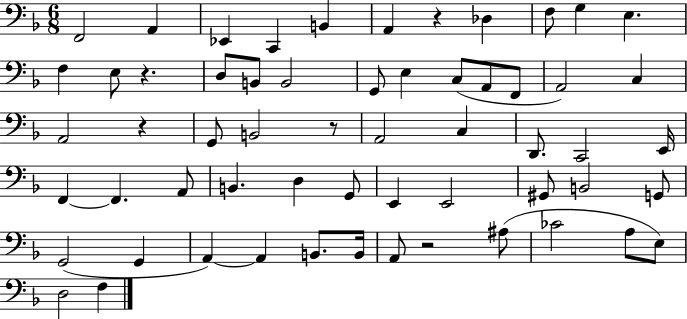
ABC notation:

X:1
T:
M:6/8
L:1/8
K:F clef=bass
F,,4 A,,2 | _E,,2 C,,2 =B,,2 | A,,2 z2 _D,2 | F, G,2 E,3 |
F,2 E, z3 | D, =B,, =B,,4 | G,, E,2 (C, A,, F,, | A,,4) C,2 |
A,,4 z2 | G,, =B,,4 z | A,,4 C,2 | D,,3/2 C,,4 E,,/2 |
F,,2- F,,3 A,, | =B,,3 D,2 G,, | E,,2 E,,4 | ^G,, =B,,4 =G,, |
(G,,4 G,,2 | A,,2-) A,,2 =B,,3/2 =B,,/2 | A,, z4 (^A, | _C4 A, E,) |
D,4 F,2 |]